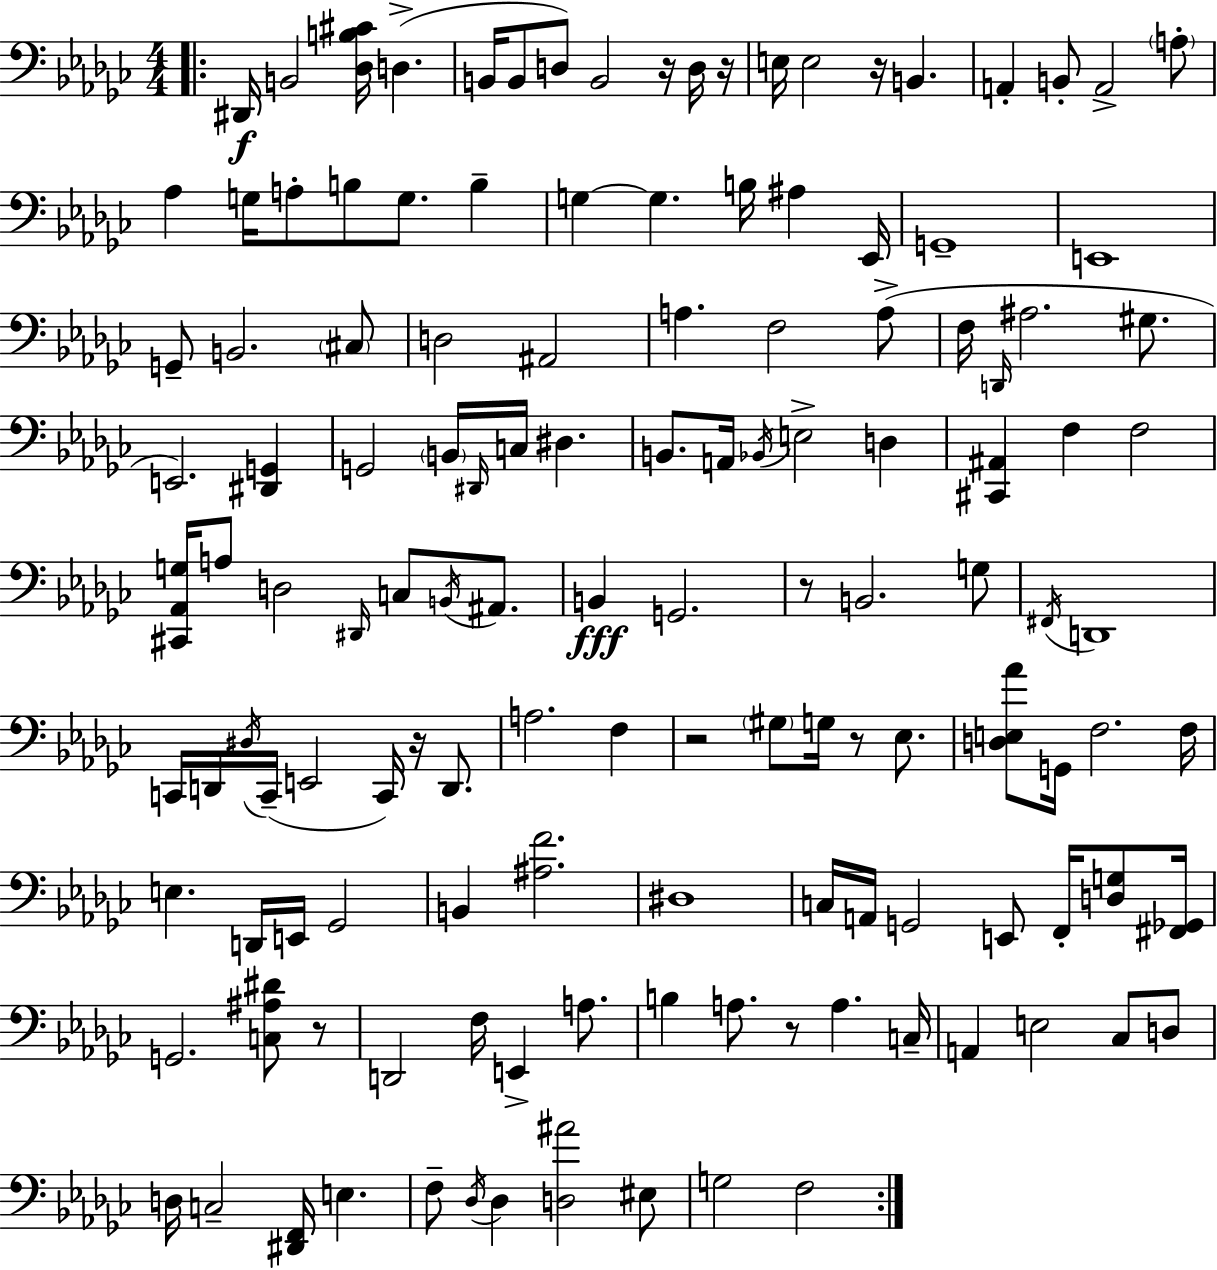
D#2/s B2/h [Db3,B3,C#4]/s D3/q. B2/s B2/e D3/e B2/h R/s D3/s R/s E3/s E3/h R/s B2/q. A2/q B2/e A2/h A3/e Ab3/q G3/s A3/e B3/e G3/e. B3/q G3/q G3/q. B3/s A#3/q Eb2/s G2/w E2/w G2/e B2/h. C#3/e D3/h A#2/h A3/q. F3/h A3/e F3/s {D2/s} A#3/h. G#3/e. E2/h. [D#2,G2]/q G2/h B2/s {D#2/s} C3/s D#3/q. B2/e. A2/s {Bb2/s} E3/h D3/q [C#2,A#2]/q F3/q F3/h [C#2,Ab2,G3]/s A3/e D3/h {D#2/s} C3/e {B2/s} A#2/e. B2/q G2/h. R/e B2/h. G3/e {F#2/s} D2/w C2/s D2/s {D#3/s} C2/s E2/h C2/s R/s D2/e. A3/h. F3/q R/h G#3/e G3/s R/e Eb3/e. [D3,E3,Ab4]/e G2/s F3/h. F3/s E3/q. D2/s E2/s Gb2/h B2/q [A#3,F4]/h. D#3/w C3/s A2/s G2/h E2/e F2/s [D3,G3]/e [F#2,Gb2]/s G2/h. [C3,A#3,D#4]/e R/e D2/h F3/s E2/q A3/e. B3/q A3/e. R/e A3/q. C3/s A2/q E3/h Cb3/e D3/e D3/s C3/h [D#2,F2]/s E3/q. F3/e {Db3/s} Db3/q [D3,A#4]/h E#3/e G3/h F3/h